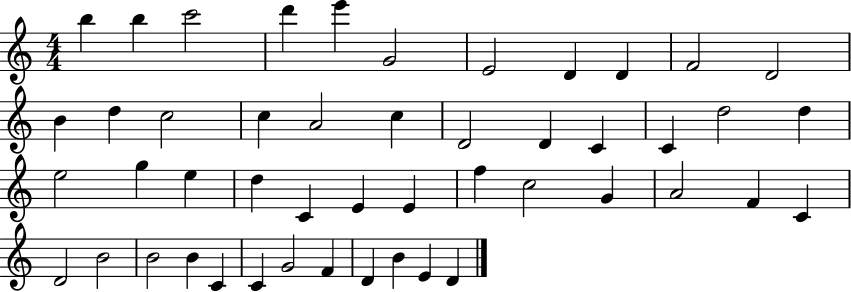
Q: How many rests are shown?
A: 0